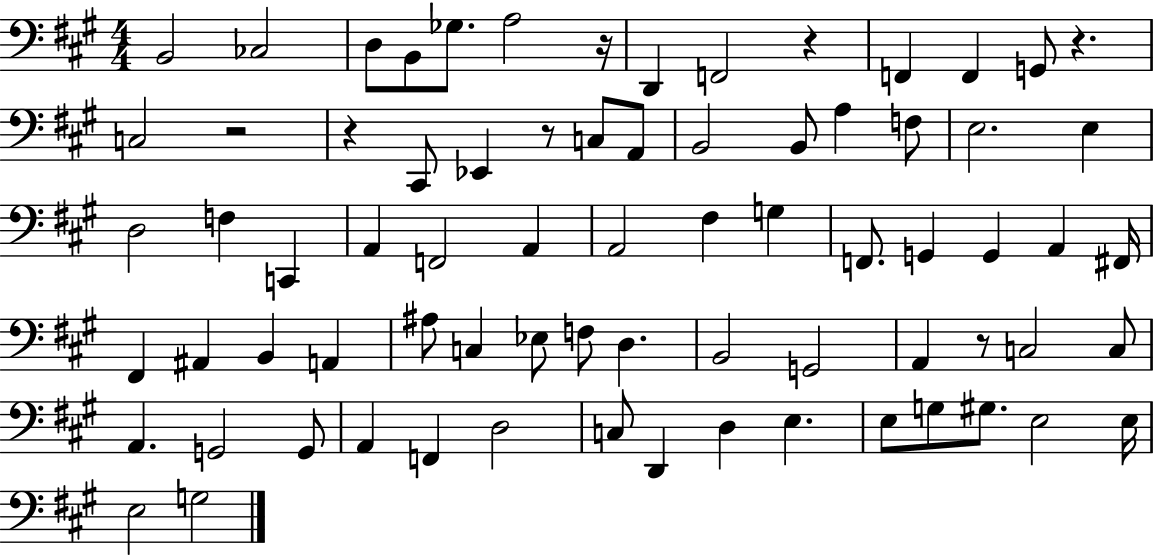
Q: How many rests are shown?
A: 7